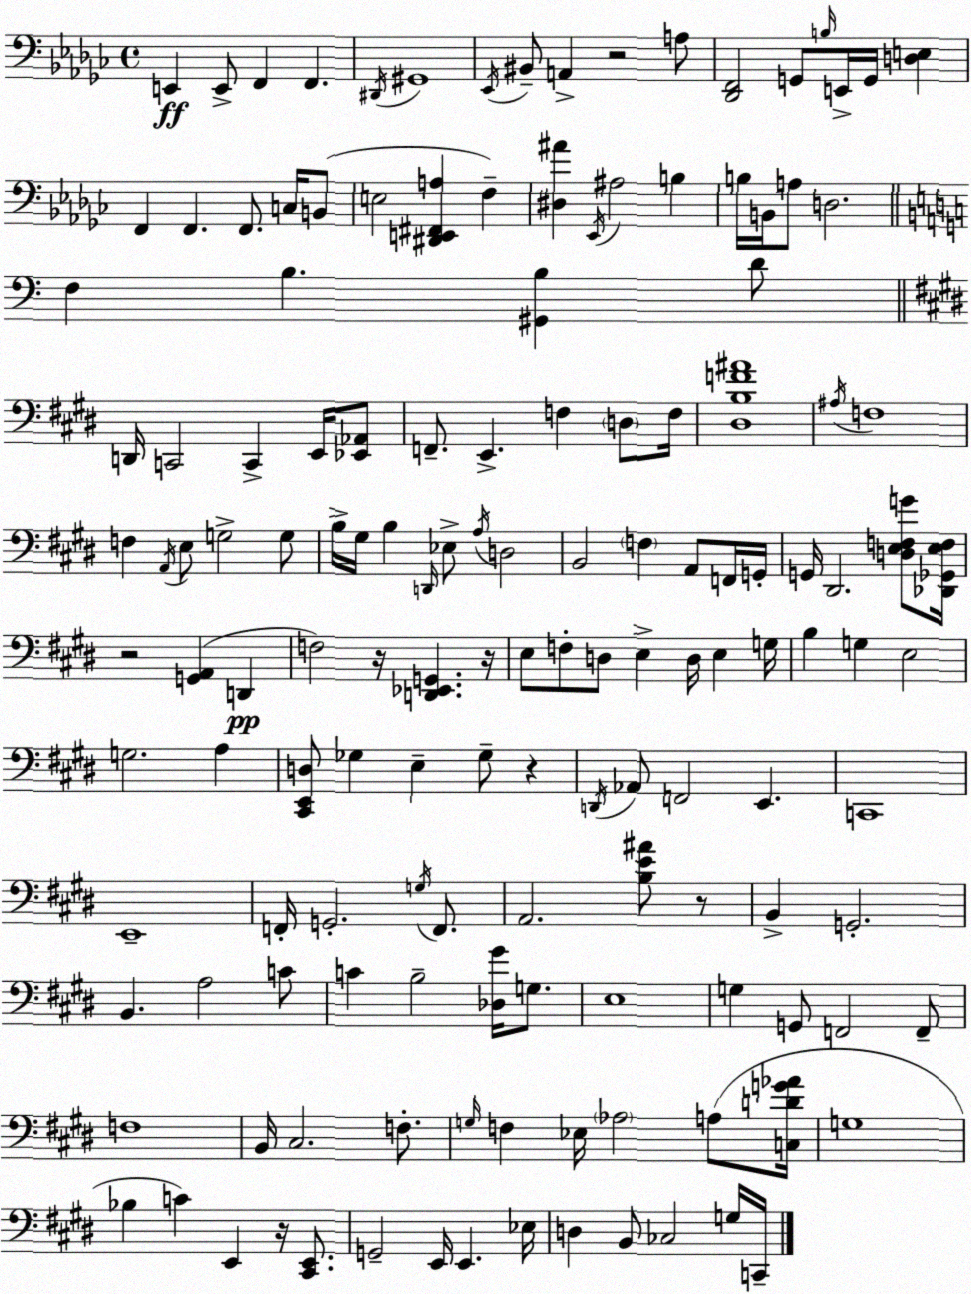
X:1
T:
M:C
L:1/8
K:Ebm clef=bass
!ff!=E,,2 !accent!=E,, F,,2 F,,3 | {/^D,,/2} ^G,,8 | {/E,,/2} !tenuto!^B,, !accent!=A,,2 z4 =A, | [D,,F,,]4 =G,, {=B,/2} !accent!=E,,/2 =G,,/2 [=D,=E,]2 |
F,,2 F,,3 F,,3/2 =C,/2 (=B,, | =E,4 [^D,,=E,,^F,,=A,]2 !tenuto!=F,2) | [^D,^A]2 {/E,,/2} ^A,4 =B,2 | =B,/2 =B,,/2 =A, =D,6 ||
K:C clef=bass
F,2 B,3 [^G,,B,]2 D ||
K:E clef=bass
=D,,/2 =C,,4 !accent!=C,,2 E,,/2 [_E,,_A,,] | !tenuto!=F,,3/2 !accent!E,,3 =F,2 =D, =F,/2 | [D,B,=F^A]8 | {/^A,/2} =F,8 |
=F,2 {/A,,/2} E, !accent!=G,4 =G, | !accent!B,/2 G,/2 B,2 {=D,,/2} !accent!_E, {/A,/2} =D,4 | B,,4 =F,2 A,, =F,,/2 .=G,,/2 | =G,,/2 D,,6 [=D,E,=F,=G] [_D,,_G,,E,=F,]/2 |
z4 ([=G,,A,,]2 !pp!=D,,2 | =F,4) z/2 [=D,,_E,,=G,,]3 z/2 | E, .=F, =D, !accent!E,2 =D,/2 E,2 =G,/2 | B,2 =G,2 E,4 |
=G,6 A,2 | [C,,E,,=D,] _G,2 !tenuto!E,2 !tenuto!_G, z2 | {/=D,,/2} _A,, =F,,4 E,,3 | =C,,8 |
!tenuto!E,,8 | .=F,,/2 .=G,,6 {/=G,/2} =F,,3/2 | A,,6 [B,E^A] z | !accent!B,,2 .=G,,6 |
B,,3 A,4 =C | =C2 !tenuto!B,4 [_D,G]/2 =G,3/2 | E,8 | =G,2 =G,, =F,,4 !tenuto!=F,, |
=F,8 | B,,/2 C,6 .=F,3/2 | {=G,/2} =F,2 _E,/2 _A,4 (=A, [=C,=D=G_A]/2 | =G,8 |
_B,2 =C2) E,,2 z/2 [^C,,E,,]3/2 | !tenuto!=G,,4 E,,/2 E,,3 _E,/2 | =D,2 B,, _C,4 =G,/2 !tenuto!=C,,/2 |]